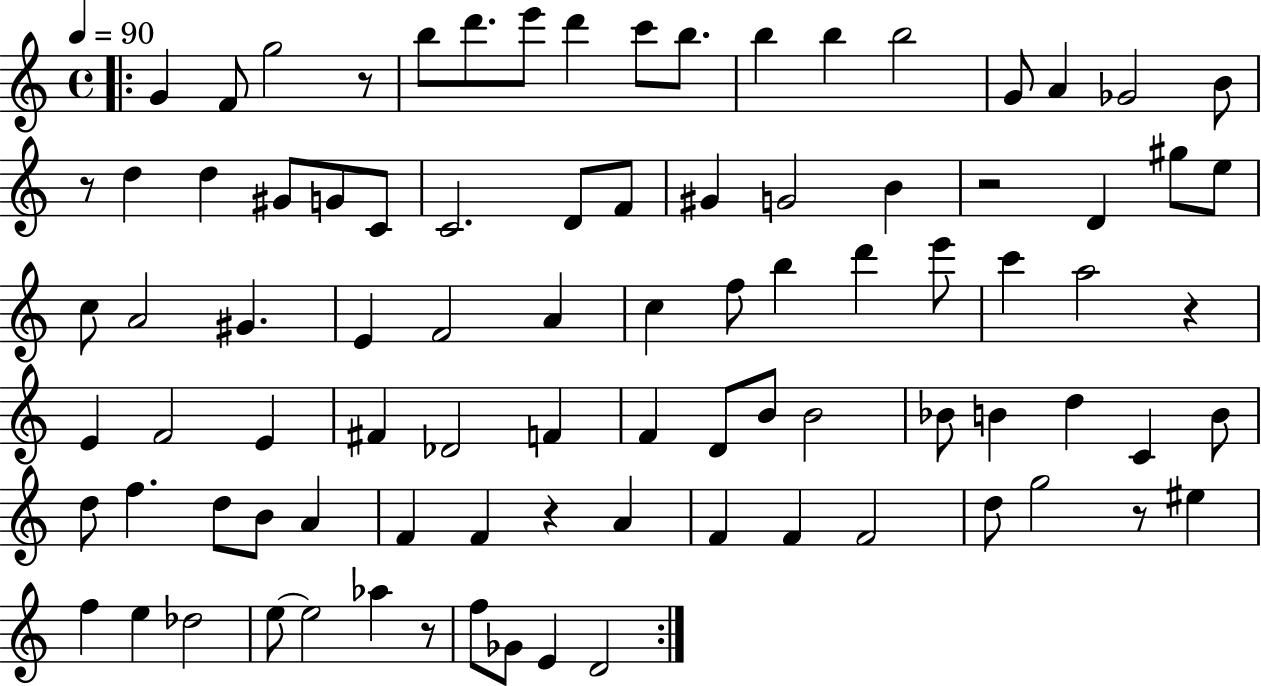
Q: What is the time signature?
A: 4/4